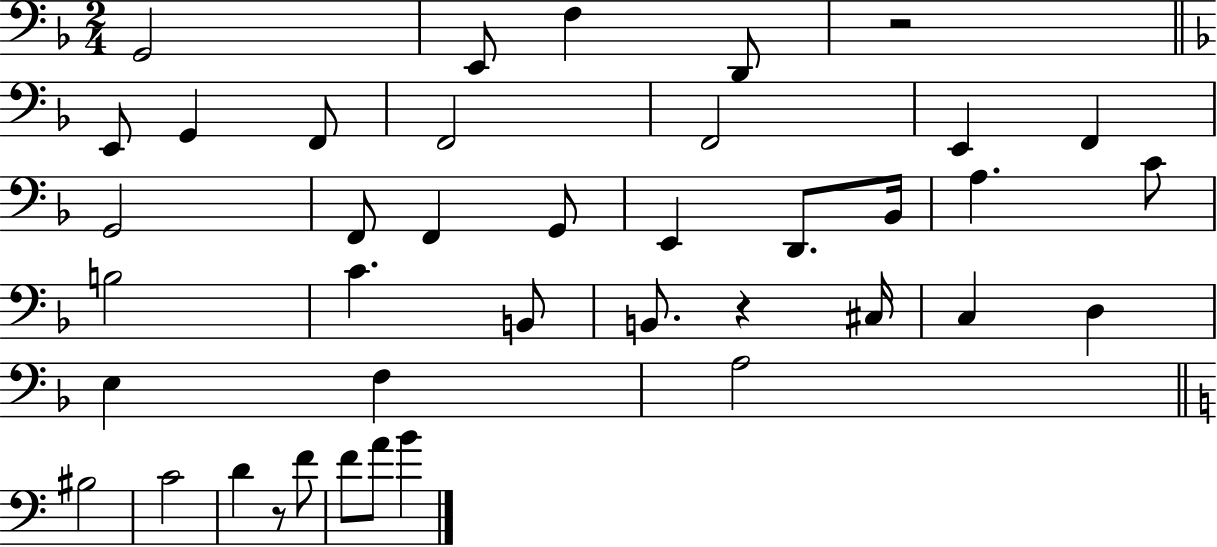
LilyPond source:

{
  \clef bass
  \numericTimeSignature
  \time 2/4
  \key f \major
  g,2 | e,8 f4 d,8 | r2 | \bar "||" \break \key d \minor e,8 g,4 f,8 | f,2 | f,2 | e,4 f,4 | \break g,2 | f,8 f,4 g,8 | e,4 d,8. bes,16 | a4. c'8 | \break b2 | c'4. b,8 | b,8. r4 cis16 | c4 d4 | \break e4 f4 | a2 | \bar "||" \break \key a \minor bis2 | c'2 | d'4 r8 f'8 | f'8 a'8 b'4 | \break \bar "|."
}